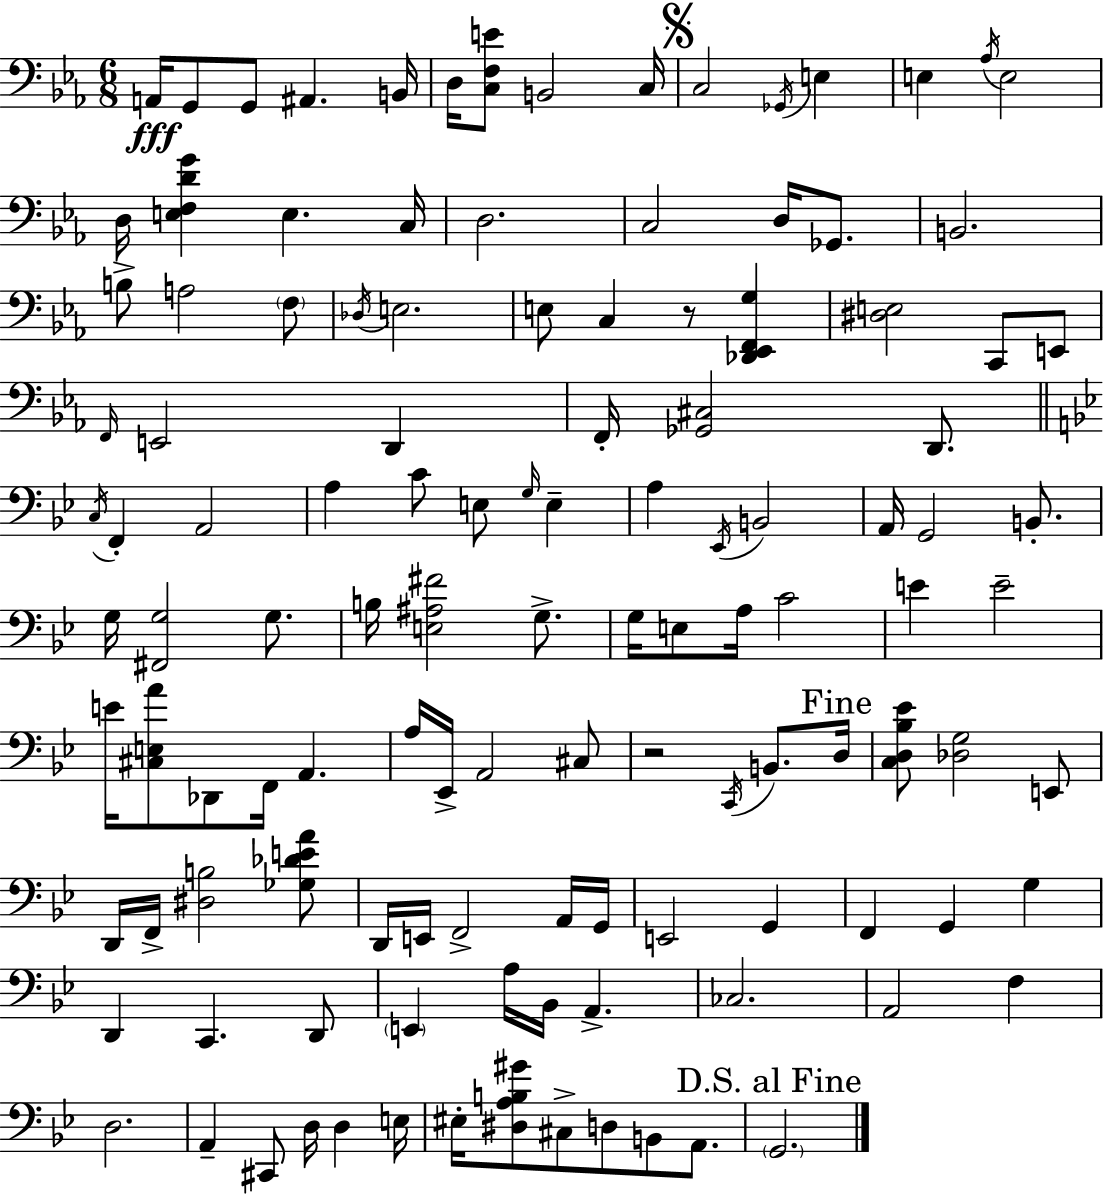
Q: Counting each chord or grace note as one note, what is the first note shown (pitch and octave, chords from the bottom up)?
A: A2